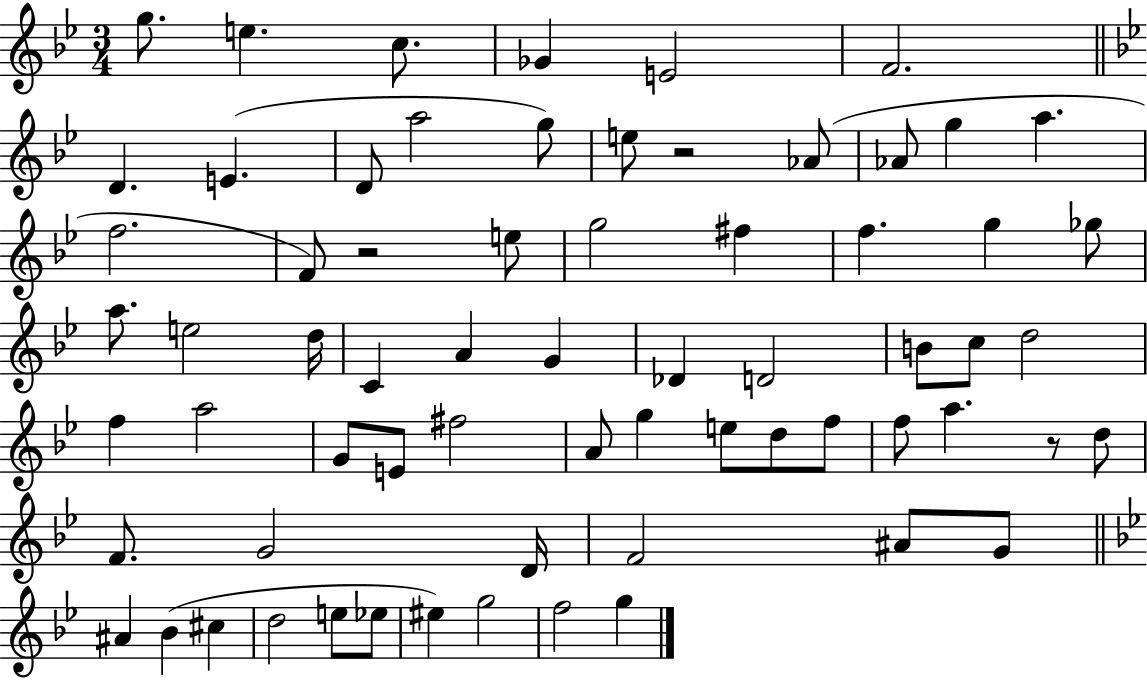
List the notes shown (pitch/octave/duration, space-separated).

G5/e. E5/q. C5/e. Gb4/q E4/h F4/h. D4/q. E4/q. D4/e A5/h G5/e E5/e R/h Ab4/e Ab4/e G5/q A5/q. F5/h. F4/e R/h E5/e G5/h F#5/q F5/q. G5/q Gb5/e A5/e. E5/h D5/s C4/q A4/q G4/q Db4/q D4/h B4/e C5/e D5/h F5/q A5/h G4/e E4/e F#5/h A4/e G5/q E5/e D5/e F5/e F5/e A5/q. R/e D5/e F4/e. G4/h D4/s F4/h A#4/e G4/e A#4/q Bb4/q C#5/q D5/h E5/e Eb5/e E#5/q G5/h F5/h G5/q